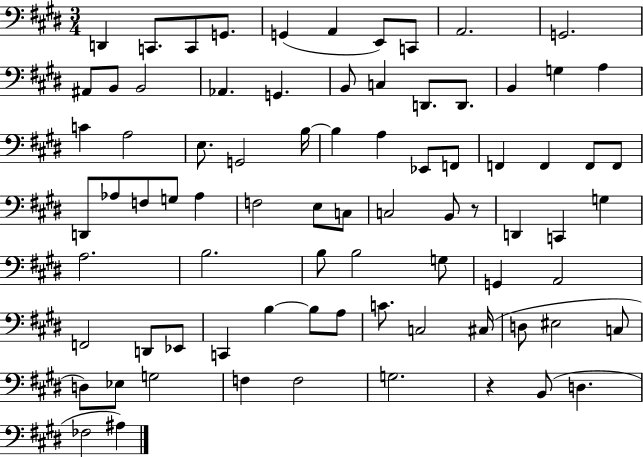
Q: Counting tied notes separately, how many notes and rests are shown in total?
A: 80